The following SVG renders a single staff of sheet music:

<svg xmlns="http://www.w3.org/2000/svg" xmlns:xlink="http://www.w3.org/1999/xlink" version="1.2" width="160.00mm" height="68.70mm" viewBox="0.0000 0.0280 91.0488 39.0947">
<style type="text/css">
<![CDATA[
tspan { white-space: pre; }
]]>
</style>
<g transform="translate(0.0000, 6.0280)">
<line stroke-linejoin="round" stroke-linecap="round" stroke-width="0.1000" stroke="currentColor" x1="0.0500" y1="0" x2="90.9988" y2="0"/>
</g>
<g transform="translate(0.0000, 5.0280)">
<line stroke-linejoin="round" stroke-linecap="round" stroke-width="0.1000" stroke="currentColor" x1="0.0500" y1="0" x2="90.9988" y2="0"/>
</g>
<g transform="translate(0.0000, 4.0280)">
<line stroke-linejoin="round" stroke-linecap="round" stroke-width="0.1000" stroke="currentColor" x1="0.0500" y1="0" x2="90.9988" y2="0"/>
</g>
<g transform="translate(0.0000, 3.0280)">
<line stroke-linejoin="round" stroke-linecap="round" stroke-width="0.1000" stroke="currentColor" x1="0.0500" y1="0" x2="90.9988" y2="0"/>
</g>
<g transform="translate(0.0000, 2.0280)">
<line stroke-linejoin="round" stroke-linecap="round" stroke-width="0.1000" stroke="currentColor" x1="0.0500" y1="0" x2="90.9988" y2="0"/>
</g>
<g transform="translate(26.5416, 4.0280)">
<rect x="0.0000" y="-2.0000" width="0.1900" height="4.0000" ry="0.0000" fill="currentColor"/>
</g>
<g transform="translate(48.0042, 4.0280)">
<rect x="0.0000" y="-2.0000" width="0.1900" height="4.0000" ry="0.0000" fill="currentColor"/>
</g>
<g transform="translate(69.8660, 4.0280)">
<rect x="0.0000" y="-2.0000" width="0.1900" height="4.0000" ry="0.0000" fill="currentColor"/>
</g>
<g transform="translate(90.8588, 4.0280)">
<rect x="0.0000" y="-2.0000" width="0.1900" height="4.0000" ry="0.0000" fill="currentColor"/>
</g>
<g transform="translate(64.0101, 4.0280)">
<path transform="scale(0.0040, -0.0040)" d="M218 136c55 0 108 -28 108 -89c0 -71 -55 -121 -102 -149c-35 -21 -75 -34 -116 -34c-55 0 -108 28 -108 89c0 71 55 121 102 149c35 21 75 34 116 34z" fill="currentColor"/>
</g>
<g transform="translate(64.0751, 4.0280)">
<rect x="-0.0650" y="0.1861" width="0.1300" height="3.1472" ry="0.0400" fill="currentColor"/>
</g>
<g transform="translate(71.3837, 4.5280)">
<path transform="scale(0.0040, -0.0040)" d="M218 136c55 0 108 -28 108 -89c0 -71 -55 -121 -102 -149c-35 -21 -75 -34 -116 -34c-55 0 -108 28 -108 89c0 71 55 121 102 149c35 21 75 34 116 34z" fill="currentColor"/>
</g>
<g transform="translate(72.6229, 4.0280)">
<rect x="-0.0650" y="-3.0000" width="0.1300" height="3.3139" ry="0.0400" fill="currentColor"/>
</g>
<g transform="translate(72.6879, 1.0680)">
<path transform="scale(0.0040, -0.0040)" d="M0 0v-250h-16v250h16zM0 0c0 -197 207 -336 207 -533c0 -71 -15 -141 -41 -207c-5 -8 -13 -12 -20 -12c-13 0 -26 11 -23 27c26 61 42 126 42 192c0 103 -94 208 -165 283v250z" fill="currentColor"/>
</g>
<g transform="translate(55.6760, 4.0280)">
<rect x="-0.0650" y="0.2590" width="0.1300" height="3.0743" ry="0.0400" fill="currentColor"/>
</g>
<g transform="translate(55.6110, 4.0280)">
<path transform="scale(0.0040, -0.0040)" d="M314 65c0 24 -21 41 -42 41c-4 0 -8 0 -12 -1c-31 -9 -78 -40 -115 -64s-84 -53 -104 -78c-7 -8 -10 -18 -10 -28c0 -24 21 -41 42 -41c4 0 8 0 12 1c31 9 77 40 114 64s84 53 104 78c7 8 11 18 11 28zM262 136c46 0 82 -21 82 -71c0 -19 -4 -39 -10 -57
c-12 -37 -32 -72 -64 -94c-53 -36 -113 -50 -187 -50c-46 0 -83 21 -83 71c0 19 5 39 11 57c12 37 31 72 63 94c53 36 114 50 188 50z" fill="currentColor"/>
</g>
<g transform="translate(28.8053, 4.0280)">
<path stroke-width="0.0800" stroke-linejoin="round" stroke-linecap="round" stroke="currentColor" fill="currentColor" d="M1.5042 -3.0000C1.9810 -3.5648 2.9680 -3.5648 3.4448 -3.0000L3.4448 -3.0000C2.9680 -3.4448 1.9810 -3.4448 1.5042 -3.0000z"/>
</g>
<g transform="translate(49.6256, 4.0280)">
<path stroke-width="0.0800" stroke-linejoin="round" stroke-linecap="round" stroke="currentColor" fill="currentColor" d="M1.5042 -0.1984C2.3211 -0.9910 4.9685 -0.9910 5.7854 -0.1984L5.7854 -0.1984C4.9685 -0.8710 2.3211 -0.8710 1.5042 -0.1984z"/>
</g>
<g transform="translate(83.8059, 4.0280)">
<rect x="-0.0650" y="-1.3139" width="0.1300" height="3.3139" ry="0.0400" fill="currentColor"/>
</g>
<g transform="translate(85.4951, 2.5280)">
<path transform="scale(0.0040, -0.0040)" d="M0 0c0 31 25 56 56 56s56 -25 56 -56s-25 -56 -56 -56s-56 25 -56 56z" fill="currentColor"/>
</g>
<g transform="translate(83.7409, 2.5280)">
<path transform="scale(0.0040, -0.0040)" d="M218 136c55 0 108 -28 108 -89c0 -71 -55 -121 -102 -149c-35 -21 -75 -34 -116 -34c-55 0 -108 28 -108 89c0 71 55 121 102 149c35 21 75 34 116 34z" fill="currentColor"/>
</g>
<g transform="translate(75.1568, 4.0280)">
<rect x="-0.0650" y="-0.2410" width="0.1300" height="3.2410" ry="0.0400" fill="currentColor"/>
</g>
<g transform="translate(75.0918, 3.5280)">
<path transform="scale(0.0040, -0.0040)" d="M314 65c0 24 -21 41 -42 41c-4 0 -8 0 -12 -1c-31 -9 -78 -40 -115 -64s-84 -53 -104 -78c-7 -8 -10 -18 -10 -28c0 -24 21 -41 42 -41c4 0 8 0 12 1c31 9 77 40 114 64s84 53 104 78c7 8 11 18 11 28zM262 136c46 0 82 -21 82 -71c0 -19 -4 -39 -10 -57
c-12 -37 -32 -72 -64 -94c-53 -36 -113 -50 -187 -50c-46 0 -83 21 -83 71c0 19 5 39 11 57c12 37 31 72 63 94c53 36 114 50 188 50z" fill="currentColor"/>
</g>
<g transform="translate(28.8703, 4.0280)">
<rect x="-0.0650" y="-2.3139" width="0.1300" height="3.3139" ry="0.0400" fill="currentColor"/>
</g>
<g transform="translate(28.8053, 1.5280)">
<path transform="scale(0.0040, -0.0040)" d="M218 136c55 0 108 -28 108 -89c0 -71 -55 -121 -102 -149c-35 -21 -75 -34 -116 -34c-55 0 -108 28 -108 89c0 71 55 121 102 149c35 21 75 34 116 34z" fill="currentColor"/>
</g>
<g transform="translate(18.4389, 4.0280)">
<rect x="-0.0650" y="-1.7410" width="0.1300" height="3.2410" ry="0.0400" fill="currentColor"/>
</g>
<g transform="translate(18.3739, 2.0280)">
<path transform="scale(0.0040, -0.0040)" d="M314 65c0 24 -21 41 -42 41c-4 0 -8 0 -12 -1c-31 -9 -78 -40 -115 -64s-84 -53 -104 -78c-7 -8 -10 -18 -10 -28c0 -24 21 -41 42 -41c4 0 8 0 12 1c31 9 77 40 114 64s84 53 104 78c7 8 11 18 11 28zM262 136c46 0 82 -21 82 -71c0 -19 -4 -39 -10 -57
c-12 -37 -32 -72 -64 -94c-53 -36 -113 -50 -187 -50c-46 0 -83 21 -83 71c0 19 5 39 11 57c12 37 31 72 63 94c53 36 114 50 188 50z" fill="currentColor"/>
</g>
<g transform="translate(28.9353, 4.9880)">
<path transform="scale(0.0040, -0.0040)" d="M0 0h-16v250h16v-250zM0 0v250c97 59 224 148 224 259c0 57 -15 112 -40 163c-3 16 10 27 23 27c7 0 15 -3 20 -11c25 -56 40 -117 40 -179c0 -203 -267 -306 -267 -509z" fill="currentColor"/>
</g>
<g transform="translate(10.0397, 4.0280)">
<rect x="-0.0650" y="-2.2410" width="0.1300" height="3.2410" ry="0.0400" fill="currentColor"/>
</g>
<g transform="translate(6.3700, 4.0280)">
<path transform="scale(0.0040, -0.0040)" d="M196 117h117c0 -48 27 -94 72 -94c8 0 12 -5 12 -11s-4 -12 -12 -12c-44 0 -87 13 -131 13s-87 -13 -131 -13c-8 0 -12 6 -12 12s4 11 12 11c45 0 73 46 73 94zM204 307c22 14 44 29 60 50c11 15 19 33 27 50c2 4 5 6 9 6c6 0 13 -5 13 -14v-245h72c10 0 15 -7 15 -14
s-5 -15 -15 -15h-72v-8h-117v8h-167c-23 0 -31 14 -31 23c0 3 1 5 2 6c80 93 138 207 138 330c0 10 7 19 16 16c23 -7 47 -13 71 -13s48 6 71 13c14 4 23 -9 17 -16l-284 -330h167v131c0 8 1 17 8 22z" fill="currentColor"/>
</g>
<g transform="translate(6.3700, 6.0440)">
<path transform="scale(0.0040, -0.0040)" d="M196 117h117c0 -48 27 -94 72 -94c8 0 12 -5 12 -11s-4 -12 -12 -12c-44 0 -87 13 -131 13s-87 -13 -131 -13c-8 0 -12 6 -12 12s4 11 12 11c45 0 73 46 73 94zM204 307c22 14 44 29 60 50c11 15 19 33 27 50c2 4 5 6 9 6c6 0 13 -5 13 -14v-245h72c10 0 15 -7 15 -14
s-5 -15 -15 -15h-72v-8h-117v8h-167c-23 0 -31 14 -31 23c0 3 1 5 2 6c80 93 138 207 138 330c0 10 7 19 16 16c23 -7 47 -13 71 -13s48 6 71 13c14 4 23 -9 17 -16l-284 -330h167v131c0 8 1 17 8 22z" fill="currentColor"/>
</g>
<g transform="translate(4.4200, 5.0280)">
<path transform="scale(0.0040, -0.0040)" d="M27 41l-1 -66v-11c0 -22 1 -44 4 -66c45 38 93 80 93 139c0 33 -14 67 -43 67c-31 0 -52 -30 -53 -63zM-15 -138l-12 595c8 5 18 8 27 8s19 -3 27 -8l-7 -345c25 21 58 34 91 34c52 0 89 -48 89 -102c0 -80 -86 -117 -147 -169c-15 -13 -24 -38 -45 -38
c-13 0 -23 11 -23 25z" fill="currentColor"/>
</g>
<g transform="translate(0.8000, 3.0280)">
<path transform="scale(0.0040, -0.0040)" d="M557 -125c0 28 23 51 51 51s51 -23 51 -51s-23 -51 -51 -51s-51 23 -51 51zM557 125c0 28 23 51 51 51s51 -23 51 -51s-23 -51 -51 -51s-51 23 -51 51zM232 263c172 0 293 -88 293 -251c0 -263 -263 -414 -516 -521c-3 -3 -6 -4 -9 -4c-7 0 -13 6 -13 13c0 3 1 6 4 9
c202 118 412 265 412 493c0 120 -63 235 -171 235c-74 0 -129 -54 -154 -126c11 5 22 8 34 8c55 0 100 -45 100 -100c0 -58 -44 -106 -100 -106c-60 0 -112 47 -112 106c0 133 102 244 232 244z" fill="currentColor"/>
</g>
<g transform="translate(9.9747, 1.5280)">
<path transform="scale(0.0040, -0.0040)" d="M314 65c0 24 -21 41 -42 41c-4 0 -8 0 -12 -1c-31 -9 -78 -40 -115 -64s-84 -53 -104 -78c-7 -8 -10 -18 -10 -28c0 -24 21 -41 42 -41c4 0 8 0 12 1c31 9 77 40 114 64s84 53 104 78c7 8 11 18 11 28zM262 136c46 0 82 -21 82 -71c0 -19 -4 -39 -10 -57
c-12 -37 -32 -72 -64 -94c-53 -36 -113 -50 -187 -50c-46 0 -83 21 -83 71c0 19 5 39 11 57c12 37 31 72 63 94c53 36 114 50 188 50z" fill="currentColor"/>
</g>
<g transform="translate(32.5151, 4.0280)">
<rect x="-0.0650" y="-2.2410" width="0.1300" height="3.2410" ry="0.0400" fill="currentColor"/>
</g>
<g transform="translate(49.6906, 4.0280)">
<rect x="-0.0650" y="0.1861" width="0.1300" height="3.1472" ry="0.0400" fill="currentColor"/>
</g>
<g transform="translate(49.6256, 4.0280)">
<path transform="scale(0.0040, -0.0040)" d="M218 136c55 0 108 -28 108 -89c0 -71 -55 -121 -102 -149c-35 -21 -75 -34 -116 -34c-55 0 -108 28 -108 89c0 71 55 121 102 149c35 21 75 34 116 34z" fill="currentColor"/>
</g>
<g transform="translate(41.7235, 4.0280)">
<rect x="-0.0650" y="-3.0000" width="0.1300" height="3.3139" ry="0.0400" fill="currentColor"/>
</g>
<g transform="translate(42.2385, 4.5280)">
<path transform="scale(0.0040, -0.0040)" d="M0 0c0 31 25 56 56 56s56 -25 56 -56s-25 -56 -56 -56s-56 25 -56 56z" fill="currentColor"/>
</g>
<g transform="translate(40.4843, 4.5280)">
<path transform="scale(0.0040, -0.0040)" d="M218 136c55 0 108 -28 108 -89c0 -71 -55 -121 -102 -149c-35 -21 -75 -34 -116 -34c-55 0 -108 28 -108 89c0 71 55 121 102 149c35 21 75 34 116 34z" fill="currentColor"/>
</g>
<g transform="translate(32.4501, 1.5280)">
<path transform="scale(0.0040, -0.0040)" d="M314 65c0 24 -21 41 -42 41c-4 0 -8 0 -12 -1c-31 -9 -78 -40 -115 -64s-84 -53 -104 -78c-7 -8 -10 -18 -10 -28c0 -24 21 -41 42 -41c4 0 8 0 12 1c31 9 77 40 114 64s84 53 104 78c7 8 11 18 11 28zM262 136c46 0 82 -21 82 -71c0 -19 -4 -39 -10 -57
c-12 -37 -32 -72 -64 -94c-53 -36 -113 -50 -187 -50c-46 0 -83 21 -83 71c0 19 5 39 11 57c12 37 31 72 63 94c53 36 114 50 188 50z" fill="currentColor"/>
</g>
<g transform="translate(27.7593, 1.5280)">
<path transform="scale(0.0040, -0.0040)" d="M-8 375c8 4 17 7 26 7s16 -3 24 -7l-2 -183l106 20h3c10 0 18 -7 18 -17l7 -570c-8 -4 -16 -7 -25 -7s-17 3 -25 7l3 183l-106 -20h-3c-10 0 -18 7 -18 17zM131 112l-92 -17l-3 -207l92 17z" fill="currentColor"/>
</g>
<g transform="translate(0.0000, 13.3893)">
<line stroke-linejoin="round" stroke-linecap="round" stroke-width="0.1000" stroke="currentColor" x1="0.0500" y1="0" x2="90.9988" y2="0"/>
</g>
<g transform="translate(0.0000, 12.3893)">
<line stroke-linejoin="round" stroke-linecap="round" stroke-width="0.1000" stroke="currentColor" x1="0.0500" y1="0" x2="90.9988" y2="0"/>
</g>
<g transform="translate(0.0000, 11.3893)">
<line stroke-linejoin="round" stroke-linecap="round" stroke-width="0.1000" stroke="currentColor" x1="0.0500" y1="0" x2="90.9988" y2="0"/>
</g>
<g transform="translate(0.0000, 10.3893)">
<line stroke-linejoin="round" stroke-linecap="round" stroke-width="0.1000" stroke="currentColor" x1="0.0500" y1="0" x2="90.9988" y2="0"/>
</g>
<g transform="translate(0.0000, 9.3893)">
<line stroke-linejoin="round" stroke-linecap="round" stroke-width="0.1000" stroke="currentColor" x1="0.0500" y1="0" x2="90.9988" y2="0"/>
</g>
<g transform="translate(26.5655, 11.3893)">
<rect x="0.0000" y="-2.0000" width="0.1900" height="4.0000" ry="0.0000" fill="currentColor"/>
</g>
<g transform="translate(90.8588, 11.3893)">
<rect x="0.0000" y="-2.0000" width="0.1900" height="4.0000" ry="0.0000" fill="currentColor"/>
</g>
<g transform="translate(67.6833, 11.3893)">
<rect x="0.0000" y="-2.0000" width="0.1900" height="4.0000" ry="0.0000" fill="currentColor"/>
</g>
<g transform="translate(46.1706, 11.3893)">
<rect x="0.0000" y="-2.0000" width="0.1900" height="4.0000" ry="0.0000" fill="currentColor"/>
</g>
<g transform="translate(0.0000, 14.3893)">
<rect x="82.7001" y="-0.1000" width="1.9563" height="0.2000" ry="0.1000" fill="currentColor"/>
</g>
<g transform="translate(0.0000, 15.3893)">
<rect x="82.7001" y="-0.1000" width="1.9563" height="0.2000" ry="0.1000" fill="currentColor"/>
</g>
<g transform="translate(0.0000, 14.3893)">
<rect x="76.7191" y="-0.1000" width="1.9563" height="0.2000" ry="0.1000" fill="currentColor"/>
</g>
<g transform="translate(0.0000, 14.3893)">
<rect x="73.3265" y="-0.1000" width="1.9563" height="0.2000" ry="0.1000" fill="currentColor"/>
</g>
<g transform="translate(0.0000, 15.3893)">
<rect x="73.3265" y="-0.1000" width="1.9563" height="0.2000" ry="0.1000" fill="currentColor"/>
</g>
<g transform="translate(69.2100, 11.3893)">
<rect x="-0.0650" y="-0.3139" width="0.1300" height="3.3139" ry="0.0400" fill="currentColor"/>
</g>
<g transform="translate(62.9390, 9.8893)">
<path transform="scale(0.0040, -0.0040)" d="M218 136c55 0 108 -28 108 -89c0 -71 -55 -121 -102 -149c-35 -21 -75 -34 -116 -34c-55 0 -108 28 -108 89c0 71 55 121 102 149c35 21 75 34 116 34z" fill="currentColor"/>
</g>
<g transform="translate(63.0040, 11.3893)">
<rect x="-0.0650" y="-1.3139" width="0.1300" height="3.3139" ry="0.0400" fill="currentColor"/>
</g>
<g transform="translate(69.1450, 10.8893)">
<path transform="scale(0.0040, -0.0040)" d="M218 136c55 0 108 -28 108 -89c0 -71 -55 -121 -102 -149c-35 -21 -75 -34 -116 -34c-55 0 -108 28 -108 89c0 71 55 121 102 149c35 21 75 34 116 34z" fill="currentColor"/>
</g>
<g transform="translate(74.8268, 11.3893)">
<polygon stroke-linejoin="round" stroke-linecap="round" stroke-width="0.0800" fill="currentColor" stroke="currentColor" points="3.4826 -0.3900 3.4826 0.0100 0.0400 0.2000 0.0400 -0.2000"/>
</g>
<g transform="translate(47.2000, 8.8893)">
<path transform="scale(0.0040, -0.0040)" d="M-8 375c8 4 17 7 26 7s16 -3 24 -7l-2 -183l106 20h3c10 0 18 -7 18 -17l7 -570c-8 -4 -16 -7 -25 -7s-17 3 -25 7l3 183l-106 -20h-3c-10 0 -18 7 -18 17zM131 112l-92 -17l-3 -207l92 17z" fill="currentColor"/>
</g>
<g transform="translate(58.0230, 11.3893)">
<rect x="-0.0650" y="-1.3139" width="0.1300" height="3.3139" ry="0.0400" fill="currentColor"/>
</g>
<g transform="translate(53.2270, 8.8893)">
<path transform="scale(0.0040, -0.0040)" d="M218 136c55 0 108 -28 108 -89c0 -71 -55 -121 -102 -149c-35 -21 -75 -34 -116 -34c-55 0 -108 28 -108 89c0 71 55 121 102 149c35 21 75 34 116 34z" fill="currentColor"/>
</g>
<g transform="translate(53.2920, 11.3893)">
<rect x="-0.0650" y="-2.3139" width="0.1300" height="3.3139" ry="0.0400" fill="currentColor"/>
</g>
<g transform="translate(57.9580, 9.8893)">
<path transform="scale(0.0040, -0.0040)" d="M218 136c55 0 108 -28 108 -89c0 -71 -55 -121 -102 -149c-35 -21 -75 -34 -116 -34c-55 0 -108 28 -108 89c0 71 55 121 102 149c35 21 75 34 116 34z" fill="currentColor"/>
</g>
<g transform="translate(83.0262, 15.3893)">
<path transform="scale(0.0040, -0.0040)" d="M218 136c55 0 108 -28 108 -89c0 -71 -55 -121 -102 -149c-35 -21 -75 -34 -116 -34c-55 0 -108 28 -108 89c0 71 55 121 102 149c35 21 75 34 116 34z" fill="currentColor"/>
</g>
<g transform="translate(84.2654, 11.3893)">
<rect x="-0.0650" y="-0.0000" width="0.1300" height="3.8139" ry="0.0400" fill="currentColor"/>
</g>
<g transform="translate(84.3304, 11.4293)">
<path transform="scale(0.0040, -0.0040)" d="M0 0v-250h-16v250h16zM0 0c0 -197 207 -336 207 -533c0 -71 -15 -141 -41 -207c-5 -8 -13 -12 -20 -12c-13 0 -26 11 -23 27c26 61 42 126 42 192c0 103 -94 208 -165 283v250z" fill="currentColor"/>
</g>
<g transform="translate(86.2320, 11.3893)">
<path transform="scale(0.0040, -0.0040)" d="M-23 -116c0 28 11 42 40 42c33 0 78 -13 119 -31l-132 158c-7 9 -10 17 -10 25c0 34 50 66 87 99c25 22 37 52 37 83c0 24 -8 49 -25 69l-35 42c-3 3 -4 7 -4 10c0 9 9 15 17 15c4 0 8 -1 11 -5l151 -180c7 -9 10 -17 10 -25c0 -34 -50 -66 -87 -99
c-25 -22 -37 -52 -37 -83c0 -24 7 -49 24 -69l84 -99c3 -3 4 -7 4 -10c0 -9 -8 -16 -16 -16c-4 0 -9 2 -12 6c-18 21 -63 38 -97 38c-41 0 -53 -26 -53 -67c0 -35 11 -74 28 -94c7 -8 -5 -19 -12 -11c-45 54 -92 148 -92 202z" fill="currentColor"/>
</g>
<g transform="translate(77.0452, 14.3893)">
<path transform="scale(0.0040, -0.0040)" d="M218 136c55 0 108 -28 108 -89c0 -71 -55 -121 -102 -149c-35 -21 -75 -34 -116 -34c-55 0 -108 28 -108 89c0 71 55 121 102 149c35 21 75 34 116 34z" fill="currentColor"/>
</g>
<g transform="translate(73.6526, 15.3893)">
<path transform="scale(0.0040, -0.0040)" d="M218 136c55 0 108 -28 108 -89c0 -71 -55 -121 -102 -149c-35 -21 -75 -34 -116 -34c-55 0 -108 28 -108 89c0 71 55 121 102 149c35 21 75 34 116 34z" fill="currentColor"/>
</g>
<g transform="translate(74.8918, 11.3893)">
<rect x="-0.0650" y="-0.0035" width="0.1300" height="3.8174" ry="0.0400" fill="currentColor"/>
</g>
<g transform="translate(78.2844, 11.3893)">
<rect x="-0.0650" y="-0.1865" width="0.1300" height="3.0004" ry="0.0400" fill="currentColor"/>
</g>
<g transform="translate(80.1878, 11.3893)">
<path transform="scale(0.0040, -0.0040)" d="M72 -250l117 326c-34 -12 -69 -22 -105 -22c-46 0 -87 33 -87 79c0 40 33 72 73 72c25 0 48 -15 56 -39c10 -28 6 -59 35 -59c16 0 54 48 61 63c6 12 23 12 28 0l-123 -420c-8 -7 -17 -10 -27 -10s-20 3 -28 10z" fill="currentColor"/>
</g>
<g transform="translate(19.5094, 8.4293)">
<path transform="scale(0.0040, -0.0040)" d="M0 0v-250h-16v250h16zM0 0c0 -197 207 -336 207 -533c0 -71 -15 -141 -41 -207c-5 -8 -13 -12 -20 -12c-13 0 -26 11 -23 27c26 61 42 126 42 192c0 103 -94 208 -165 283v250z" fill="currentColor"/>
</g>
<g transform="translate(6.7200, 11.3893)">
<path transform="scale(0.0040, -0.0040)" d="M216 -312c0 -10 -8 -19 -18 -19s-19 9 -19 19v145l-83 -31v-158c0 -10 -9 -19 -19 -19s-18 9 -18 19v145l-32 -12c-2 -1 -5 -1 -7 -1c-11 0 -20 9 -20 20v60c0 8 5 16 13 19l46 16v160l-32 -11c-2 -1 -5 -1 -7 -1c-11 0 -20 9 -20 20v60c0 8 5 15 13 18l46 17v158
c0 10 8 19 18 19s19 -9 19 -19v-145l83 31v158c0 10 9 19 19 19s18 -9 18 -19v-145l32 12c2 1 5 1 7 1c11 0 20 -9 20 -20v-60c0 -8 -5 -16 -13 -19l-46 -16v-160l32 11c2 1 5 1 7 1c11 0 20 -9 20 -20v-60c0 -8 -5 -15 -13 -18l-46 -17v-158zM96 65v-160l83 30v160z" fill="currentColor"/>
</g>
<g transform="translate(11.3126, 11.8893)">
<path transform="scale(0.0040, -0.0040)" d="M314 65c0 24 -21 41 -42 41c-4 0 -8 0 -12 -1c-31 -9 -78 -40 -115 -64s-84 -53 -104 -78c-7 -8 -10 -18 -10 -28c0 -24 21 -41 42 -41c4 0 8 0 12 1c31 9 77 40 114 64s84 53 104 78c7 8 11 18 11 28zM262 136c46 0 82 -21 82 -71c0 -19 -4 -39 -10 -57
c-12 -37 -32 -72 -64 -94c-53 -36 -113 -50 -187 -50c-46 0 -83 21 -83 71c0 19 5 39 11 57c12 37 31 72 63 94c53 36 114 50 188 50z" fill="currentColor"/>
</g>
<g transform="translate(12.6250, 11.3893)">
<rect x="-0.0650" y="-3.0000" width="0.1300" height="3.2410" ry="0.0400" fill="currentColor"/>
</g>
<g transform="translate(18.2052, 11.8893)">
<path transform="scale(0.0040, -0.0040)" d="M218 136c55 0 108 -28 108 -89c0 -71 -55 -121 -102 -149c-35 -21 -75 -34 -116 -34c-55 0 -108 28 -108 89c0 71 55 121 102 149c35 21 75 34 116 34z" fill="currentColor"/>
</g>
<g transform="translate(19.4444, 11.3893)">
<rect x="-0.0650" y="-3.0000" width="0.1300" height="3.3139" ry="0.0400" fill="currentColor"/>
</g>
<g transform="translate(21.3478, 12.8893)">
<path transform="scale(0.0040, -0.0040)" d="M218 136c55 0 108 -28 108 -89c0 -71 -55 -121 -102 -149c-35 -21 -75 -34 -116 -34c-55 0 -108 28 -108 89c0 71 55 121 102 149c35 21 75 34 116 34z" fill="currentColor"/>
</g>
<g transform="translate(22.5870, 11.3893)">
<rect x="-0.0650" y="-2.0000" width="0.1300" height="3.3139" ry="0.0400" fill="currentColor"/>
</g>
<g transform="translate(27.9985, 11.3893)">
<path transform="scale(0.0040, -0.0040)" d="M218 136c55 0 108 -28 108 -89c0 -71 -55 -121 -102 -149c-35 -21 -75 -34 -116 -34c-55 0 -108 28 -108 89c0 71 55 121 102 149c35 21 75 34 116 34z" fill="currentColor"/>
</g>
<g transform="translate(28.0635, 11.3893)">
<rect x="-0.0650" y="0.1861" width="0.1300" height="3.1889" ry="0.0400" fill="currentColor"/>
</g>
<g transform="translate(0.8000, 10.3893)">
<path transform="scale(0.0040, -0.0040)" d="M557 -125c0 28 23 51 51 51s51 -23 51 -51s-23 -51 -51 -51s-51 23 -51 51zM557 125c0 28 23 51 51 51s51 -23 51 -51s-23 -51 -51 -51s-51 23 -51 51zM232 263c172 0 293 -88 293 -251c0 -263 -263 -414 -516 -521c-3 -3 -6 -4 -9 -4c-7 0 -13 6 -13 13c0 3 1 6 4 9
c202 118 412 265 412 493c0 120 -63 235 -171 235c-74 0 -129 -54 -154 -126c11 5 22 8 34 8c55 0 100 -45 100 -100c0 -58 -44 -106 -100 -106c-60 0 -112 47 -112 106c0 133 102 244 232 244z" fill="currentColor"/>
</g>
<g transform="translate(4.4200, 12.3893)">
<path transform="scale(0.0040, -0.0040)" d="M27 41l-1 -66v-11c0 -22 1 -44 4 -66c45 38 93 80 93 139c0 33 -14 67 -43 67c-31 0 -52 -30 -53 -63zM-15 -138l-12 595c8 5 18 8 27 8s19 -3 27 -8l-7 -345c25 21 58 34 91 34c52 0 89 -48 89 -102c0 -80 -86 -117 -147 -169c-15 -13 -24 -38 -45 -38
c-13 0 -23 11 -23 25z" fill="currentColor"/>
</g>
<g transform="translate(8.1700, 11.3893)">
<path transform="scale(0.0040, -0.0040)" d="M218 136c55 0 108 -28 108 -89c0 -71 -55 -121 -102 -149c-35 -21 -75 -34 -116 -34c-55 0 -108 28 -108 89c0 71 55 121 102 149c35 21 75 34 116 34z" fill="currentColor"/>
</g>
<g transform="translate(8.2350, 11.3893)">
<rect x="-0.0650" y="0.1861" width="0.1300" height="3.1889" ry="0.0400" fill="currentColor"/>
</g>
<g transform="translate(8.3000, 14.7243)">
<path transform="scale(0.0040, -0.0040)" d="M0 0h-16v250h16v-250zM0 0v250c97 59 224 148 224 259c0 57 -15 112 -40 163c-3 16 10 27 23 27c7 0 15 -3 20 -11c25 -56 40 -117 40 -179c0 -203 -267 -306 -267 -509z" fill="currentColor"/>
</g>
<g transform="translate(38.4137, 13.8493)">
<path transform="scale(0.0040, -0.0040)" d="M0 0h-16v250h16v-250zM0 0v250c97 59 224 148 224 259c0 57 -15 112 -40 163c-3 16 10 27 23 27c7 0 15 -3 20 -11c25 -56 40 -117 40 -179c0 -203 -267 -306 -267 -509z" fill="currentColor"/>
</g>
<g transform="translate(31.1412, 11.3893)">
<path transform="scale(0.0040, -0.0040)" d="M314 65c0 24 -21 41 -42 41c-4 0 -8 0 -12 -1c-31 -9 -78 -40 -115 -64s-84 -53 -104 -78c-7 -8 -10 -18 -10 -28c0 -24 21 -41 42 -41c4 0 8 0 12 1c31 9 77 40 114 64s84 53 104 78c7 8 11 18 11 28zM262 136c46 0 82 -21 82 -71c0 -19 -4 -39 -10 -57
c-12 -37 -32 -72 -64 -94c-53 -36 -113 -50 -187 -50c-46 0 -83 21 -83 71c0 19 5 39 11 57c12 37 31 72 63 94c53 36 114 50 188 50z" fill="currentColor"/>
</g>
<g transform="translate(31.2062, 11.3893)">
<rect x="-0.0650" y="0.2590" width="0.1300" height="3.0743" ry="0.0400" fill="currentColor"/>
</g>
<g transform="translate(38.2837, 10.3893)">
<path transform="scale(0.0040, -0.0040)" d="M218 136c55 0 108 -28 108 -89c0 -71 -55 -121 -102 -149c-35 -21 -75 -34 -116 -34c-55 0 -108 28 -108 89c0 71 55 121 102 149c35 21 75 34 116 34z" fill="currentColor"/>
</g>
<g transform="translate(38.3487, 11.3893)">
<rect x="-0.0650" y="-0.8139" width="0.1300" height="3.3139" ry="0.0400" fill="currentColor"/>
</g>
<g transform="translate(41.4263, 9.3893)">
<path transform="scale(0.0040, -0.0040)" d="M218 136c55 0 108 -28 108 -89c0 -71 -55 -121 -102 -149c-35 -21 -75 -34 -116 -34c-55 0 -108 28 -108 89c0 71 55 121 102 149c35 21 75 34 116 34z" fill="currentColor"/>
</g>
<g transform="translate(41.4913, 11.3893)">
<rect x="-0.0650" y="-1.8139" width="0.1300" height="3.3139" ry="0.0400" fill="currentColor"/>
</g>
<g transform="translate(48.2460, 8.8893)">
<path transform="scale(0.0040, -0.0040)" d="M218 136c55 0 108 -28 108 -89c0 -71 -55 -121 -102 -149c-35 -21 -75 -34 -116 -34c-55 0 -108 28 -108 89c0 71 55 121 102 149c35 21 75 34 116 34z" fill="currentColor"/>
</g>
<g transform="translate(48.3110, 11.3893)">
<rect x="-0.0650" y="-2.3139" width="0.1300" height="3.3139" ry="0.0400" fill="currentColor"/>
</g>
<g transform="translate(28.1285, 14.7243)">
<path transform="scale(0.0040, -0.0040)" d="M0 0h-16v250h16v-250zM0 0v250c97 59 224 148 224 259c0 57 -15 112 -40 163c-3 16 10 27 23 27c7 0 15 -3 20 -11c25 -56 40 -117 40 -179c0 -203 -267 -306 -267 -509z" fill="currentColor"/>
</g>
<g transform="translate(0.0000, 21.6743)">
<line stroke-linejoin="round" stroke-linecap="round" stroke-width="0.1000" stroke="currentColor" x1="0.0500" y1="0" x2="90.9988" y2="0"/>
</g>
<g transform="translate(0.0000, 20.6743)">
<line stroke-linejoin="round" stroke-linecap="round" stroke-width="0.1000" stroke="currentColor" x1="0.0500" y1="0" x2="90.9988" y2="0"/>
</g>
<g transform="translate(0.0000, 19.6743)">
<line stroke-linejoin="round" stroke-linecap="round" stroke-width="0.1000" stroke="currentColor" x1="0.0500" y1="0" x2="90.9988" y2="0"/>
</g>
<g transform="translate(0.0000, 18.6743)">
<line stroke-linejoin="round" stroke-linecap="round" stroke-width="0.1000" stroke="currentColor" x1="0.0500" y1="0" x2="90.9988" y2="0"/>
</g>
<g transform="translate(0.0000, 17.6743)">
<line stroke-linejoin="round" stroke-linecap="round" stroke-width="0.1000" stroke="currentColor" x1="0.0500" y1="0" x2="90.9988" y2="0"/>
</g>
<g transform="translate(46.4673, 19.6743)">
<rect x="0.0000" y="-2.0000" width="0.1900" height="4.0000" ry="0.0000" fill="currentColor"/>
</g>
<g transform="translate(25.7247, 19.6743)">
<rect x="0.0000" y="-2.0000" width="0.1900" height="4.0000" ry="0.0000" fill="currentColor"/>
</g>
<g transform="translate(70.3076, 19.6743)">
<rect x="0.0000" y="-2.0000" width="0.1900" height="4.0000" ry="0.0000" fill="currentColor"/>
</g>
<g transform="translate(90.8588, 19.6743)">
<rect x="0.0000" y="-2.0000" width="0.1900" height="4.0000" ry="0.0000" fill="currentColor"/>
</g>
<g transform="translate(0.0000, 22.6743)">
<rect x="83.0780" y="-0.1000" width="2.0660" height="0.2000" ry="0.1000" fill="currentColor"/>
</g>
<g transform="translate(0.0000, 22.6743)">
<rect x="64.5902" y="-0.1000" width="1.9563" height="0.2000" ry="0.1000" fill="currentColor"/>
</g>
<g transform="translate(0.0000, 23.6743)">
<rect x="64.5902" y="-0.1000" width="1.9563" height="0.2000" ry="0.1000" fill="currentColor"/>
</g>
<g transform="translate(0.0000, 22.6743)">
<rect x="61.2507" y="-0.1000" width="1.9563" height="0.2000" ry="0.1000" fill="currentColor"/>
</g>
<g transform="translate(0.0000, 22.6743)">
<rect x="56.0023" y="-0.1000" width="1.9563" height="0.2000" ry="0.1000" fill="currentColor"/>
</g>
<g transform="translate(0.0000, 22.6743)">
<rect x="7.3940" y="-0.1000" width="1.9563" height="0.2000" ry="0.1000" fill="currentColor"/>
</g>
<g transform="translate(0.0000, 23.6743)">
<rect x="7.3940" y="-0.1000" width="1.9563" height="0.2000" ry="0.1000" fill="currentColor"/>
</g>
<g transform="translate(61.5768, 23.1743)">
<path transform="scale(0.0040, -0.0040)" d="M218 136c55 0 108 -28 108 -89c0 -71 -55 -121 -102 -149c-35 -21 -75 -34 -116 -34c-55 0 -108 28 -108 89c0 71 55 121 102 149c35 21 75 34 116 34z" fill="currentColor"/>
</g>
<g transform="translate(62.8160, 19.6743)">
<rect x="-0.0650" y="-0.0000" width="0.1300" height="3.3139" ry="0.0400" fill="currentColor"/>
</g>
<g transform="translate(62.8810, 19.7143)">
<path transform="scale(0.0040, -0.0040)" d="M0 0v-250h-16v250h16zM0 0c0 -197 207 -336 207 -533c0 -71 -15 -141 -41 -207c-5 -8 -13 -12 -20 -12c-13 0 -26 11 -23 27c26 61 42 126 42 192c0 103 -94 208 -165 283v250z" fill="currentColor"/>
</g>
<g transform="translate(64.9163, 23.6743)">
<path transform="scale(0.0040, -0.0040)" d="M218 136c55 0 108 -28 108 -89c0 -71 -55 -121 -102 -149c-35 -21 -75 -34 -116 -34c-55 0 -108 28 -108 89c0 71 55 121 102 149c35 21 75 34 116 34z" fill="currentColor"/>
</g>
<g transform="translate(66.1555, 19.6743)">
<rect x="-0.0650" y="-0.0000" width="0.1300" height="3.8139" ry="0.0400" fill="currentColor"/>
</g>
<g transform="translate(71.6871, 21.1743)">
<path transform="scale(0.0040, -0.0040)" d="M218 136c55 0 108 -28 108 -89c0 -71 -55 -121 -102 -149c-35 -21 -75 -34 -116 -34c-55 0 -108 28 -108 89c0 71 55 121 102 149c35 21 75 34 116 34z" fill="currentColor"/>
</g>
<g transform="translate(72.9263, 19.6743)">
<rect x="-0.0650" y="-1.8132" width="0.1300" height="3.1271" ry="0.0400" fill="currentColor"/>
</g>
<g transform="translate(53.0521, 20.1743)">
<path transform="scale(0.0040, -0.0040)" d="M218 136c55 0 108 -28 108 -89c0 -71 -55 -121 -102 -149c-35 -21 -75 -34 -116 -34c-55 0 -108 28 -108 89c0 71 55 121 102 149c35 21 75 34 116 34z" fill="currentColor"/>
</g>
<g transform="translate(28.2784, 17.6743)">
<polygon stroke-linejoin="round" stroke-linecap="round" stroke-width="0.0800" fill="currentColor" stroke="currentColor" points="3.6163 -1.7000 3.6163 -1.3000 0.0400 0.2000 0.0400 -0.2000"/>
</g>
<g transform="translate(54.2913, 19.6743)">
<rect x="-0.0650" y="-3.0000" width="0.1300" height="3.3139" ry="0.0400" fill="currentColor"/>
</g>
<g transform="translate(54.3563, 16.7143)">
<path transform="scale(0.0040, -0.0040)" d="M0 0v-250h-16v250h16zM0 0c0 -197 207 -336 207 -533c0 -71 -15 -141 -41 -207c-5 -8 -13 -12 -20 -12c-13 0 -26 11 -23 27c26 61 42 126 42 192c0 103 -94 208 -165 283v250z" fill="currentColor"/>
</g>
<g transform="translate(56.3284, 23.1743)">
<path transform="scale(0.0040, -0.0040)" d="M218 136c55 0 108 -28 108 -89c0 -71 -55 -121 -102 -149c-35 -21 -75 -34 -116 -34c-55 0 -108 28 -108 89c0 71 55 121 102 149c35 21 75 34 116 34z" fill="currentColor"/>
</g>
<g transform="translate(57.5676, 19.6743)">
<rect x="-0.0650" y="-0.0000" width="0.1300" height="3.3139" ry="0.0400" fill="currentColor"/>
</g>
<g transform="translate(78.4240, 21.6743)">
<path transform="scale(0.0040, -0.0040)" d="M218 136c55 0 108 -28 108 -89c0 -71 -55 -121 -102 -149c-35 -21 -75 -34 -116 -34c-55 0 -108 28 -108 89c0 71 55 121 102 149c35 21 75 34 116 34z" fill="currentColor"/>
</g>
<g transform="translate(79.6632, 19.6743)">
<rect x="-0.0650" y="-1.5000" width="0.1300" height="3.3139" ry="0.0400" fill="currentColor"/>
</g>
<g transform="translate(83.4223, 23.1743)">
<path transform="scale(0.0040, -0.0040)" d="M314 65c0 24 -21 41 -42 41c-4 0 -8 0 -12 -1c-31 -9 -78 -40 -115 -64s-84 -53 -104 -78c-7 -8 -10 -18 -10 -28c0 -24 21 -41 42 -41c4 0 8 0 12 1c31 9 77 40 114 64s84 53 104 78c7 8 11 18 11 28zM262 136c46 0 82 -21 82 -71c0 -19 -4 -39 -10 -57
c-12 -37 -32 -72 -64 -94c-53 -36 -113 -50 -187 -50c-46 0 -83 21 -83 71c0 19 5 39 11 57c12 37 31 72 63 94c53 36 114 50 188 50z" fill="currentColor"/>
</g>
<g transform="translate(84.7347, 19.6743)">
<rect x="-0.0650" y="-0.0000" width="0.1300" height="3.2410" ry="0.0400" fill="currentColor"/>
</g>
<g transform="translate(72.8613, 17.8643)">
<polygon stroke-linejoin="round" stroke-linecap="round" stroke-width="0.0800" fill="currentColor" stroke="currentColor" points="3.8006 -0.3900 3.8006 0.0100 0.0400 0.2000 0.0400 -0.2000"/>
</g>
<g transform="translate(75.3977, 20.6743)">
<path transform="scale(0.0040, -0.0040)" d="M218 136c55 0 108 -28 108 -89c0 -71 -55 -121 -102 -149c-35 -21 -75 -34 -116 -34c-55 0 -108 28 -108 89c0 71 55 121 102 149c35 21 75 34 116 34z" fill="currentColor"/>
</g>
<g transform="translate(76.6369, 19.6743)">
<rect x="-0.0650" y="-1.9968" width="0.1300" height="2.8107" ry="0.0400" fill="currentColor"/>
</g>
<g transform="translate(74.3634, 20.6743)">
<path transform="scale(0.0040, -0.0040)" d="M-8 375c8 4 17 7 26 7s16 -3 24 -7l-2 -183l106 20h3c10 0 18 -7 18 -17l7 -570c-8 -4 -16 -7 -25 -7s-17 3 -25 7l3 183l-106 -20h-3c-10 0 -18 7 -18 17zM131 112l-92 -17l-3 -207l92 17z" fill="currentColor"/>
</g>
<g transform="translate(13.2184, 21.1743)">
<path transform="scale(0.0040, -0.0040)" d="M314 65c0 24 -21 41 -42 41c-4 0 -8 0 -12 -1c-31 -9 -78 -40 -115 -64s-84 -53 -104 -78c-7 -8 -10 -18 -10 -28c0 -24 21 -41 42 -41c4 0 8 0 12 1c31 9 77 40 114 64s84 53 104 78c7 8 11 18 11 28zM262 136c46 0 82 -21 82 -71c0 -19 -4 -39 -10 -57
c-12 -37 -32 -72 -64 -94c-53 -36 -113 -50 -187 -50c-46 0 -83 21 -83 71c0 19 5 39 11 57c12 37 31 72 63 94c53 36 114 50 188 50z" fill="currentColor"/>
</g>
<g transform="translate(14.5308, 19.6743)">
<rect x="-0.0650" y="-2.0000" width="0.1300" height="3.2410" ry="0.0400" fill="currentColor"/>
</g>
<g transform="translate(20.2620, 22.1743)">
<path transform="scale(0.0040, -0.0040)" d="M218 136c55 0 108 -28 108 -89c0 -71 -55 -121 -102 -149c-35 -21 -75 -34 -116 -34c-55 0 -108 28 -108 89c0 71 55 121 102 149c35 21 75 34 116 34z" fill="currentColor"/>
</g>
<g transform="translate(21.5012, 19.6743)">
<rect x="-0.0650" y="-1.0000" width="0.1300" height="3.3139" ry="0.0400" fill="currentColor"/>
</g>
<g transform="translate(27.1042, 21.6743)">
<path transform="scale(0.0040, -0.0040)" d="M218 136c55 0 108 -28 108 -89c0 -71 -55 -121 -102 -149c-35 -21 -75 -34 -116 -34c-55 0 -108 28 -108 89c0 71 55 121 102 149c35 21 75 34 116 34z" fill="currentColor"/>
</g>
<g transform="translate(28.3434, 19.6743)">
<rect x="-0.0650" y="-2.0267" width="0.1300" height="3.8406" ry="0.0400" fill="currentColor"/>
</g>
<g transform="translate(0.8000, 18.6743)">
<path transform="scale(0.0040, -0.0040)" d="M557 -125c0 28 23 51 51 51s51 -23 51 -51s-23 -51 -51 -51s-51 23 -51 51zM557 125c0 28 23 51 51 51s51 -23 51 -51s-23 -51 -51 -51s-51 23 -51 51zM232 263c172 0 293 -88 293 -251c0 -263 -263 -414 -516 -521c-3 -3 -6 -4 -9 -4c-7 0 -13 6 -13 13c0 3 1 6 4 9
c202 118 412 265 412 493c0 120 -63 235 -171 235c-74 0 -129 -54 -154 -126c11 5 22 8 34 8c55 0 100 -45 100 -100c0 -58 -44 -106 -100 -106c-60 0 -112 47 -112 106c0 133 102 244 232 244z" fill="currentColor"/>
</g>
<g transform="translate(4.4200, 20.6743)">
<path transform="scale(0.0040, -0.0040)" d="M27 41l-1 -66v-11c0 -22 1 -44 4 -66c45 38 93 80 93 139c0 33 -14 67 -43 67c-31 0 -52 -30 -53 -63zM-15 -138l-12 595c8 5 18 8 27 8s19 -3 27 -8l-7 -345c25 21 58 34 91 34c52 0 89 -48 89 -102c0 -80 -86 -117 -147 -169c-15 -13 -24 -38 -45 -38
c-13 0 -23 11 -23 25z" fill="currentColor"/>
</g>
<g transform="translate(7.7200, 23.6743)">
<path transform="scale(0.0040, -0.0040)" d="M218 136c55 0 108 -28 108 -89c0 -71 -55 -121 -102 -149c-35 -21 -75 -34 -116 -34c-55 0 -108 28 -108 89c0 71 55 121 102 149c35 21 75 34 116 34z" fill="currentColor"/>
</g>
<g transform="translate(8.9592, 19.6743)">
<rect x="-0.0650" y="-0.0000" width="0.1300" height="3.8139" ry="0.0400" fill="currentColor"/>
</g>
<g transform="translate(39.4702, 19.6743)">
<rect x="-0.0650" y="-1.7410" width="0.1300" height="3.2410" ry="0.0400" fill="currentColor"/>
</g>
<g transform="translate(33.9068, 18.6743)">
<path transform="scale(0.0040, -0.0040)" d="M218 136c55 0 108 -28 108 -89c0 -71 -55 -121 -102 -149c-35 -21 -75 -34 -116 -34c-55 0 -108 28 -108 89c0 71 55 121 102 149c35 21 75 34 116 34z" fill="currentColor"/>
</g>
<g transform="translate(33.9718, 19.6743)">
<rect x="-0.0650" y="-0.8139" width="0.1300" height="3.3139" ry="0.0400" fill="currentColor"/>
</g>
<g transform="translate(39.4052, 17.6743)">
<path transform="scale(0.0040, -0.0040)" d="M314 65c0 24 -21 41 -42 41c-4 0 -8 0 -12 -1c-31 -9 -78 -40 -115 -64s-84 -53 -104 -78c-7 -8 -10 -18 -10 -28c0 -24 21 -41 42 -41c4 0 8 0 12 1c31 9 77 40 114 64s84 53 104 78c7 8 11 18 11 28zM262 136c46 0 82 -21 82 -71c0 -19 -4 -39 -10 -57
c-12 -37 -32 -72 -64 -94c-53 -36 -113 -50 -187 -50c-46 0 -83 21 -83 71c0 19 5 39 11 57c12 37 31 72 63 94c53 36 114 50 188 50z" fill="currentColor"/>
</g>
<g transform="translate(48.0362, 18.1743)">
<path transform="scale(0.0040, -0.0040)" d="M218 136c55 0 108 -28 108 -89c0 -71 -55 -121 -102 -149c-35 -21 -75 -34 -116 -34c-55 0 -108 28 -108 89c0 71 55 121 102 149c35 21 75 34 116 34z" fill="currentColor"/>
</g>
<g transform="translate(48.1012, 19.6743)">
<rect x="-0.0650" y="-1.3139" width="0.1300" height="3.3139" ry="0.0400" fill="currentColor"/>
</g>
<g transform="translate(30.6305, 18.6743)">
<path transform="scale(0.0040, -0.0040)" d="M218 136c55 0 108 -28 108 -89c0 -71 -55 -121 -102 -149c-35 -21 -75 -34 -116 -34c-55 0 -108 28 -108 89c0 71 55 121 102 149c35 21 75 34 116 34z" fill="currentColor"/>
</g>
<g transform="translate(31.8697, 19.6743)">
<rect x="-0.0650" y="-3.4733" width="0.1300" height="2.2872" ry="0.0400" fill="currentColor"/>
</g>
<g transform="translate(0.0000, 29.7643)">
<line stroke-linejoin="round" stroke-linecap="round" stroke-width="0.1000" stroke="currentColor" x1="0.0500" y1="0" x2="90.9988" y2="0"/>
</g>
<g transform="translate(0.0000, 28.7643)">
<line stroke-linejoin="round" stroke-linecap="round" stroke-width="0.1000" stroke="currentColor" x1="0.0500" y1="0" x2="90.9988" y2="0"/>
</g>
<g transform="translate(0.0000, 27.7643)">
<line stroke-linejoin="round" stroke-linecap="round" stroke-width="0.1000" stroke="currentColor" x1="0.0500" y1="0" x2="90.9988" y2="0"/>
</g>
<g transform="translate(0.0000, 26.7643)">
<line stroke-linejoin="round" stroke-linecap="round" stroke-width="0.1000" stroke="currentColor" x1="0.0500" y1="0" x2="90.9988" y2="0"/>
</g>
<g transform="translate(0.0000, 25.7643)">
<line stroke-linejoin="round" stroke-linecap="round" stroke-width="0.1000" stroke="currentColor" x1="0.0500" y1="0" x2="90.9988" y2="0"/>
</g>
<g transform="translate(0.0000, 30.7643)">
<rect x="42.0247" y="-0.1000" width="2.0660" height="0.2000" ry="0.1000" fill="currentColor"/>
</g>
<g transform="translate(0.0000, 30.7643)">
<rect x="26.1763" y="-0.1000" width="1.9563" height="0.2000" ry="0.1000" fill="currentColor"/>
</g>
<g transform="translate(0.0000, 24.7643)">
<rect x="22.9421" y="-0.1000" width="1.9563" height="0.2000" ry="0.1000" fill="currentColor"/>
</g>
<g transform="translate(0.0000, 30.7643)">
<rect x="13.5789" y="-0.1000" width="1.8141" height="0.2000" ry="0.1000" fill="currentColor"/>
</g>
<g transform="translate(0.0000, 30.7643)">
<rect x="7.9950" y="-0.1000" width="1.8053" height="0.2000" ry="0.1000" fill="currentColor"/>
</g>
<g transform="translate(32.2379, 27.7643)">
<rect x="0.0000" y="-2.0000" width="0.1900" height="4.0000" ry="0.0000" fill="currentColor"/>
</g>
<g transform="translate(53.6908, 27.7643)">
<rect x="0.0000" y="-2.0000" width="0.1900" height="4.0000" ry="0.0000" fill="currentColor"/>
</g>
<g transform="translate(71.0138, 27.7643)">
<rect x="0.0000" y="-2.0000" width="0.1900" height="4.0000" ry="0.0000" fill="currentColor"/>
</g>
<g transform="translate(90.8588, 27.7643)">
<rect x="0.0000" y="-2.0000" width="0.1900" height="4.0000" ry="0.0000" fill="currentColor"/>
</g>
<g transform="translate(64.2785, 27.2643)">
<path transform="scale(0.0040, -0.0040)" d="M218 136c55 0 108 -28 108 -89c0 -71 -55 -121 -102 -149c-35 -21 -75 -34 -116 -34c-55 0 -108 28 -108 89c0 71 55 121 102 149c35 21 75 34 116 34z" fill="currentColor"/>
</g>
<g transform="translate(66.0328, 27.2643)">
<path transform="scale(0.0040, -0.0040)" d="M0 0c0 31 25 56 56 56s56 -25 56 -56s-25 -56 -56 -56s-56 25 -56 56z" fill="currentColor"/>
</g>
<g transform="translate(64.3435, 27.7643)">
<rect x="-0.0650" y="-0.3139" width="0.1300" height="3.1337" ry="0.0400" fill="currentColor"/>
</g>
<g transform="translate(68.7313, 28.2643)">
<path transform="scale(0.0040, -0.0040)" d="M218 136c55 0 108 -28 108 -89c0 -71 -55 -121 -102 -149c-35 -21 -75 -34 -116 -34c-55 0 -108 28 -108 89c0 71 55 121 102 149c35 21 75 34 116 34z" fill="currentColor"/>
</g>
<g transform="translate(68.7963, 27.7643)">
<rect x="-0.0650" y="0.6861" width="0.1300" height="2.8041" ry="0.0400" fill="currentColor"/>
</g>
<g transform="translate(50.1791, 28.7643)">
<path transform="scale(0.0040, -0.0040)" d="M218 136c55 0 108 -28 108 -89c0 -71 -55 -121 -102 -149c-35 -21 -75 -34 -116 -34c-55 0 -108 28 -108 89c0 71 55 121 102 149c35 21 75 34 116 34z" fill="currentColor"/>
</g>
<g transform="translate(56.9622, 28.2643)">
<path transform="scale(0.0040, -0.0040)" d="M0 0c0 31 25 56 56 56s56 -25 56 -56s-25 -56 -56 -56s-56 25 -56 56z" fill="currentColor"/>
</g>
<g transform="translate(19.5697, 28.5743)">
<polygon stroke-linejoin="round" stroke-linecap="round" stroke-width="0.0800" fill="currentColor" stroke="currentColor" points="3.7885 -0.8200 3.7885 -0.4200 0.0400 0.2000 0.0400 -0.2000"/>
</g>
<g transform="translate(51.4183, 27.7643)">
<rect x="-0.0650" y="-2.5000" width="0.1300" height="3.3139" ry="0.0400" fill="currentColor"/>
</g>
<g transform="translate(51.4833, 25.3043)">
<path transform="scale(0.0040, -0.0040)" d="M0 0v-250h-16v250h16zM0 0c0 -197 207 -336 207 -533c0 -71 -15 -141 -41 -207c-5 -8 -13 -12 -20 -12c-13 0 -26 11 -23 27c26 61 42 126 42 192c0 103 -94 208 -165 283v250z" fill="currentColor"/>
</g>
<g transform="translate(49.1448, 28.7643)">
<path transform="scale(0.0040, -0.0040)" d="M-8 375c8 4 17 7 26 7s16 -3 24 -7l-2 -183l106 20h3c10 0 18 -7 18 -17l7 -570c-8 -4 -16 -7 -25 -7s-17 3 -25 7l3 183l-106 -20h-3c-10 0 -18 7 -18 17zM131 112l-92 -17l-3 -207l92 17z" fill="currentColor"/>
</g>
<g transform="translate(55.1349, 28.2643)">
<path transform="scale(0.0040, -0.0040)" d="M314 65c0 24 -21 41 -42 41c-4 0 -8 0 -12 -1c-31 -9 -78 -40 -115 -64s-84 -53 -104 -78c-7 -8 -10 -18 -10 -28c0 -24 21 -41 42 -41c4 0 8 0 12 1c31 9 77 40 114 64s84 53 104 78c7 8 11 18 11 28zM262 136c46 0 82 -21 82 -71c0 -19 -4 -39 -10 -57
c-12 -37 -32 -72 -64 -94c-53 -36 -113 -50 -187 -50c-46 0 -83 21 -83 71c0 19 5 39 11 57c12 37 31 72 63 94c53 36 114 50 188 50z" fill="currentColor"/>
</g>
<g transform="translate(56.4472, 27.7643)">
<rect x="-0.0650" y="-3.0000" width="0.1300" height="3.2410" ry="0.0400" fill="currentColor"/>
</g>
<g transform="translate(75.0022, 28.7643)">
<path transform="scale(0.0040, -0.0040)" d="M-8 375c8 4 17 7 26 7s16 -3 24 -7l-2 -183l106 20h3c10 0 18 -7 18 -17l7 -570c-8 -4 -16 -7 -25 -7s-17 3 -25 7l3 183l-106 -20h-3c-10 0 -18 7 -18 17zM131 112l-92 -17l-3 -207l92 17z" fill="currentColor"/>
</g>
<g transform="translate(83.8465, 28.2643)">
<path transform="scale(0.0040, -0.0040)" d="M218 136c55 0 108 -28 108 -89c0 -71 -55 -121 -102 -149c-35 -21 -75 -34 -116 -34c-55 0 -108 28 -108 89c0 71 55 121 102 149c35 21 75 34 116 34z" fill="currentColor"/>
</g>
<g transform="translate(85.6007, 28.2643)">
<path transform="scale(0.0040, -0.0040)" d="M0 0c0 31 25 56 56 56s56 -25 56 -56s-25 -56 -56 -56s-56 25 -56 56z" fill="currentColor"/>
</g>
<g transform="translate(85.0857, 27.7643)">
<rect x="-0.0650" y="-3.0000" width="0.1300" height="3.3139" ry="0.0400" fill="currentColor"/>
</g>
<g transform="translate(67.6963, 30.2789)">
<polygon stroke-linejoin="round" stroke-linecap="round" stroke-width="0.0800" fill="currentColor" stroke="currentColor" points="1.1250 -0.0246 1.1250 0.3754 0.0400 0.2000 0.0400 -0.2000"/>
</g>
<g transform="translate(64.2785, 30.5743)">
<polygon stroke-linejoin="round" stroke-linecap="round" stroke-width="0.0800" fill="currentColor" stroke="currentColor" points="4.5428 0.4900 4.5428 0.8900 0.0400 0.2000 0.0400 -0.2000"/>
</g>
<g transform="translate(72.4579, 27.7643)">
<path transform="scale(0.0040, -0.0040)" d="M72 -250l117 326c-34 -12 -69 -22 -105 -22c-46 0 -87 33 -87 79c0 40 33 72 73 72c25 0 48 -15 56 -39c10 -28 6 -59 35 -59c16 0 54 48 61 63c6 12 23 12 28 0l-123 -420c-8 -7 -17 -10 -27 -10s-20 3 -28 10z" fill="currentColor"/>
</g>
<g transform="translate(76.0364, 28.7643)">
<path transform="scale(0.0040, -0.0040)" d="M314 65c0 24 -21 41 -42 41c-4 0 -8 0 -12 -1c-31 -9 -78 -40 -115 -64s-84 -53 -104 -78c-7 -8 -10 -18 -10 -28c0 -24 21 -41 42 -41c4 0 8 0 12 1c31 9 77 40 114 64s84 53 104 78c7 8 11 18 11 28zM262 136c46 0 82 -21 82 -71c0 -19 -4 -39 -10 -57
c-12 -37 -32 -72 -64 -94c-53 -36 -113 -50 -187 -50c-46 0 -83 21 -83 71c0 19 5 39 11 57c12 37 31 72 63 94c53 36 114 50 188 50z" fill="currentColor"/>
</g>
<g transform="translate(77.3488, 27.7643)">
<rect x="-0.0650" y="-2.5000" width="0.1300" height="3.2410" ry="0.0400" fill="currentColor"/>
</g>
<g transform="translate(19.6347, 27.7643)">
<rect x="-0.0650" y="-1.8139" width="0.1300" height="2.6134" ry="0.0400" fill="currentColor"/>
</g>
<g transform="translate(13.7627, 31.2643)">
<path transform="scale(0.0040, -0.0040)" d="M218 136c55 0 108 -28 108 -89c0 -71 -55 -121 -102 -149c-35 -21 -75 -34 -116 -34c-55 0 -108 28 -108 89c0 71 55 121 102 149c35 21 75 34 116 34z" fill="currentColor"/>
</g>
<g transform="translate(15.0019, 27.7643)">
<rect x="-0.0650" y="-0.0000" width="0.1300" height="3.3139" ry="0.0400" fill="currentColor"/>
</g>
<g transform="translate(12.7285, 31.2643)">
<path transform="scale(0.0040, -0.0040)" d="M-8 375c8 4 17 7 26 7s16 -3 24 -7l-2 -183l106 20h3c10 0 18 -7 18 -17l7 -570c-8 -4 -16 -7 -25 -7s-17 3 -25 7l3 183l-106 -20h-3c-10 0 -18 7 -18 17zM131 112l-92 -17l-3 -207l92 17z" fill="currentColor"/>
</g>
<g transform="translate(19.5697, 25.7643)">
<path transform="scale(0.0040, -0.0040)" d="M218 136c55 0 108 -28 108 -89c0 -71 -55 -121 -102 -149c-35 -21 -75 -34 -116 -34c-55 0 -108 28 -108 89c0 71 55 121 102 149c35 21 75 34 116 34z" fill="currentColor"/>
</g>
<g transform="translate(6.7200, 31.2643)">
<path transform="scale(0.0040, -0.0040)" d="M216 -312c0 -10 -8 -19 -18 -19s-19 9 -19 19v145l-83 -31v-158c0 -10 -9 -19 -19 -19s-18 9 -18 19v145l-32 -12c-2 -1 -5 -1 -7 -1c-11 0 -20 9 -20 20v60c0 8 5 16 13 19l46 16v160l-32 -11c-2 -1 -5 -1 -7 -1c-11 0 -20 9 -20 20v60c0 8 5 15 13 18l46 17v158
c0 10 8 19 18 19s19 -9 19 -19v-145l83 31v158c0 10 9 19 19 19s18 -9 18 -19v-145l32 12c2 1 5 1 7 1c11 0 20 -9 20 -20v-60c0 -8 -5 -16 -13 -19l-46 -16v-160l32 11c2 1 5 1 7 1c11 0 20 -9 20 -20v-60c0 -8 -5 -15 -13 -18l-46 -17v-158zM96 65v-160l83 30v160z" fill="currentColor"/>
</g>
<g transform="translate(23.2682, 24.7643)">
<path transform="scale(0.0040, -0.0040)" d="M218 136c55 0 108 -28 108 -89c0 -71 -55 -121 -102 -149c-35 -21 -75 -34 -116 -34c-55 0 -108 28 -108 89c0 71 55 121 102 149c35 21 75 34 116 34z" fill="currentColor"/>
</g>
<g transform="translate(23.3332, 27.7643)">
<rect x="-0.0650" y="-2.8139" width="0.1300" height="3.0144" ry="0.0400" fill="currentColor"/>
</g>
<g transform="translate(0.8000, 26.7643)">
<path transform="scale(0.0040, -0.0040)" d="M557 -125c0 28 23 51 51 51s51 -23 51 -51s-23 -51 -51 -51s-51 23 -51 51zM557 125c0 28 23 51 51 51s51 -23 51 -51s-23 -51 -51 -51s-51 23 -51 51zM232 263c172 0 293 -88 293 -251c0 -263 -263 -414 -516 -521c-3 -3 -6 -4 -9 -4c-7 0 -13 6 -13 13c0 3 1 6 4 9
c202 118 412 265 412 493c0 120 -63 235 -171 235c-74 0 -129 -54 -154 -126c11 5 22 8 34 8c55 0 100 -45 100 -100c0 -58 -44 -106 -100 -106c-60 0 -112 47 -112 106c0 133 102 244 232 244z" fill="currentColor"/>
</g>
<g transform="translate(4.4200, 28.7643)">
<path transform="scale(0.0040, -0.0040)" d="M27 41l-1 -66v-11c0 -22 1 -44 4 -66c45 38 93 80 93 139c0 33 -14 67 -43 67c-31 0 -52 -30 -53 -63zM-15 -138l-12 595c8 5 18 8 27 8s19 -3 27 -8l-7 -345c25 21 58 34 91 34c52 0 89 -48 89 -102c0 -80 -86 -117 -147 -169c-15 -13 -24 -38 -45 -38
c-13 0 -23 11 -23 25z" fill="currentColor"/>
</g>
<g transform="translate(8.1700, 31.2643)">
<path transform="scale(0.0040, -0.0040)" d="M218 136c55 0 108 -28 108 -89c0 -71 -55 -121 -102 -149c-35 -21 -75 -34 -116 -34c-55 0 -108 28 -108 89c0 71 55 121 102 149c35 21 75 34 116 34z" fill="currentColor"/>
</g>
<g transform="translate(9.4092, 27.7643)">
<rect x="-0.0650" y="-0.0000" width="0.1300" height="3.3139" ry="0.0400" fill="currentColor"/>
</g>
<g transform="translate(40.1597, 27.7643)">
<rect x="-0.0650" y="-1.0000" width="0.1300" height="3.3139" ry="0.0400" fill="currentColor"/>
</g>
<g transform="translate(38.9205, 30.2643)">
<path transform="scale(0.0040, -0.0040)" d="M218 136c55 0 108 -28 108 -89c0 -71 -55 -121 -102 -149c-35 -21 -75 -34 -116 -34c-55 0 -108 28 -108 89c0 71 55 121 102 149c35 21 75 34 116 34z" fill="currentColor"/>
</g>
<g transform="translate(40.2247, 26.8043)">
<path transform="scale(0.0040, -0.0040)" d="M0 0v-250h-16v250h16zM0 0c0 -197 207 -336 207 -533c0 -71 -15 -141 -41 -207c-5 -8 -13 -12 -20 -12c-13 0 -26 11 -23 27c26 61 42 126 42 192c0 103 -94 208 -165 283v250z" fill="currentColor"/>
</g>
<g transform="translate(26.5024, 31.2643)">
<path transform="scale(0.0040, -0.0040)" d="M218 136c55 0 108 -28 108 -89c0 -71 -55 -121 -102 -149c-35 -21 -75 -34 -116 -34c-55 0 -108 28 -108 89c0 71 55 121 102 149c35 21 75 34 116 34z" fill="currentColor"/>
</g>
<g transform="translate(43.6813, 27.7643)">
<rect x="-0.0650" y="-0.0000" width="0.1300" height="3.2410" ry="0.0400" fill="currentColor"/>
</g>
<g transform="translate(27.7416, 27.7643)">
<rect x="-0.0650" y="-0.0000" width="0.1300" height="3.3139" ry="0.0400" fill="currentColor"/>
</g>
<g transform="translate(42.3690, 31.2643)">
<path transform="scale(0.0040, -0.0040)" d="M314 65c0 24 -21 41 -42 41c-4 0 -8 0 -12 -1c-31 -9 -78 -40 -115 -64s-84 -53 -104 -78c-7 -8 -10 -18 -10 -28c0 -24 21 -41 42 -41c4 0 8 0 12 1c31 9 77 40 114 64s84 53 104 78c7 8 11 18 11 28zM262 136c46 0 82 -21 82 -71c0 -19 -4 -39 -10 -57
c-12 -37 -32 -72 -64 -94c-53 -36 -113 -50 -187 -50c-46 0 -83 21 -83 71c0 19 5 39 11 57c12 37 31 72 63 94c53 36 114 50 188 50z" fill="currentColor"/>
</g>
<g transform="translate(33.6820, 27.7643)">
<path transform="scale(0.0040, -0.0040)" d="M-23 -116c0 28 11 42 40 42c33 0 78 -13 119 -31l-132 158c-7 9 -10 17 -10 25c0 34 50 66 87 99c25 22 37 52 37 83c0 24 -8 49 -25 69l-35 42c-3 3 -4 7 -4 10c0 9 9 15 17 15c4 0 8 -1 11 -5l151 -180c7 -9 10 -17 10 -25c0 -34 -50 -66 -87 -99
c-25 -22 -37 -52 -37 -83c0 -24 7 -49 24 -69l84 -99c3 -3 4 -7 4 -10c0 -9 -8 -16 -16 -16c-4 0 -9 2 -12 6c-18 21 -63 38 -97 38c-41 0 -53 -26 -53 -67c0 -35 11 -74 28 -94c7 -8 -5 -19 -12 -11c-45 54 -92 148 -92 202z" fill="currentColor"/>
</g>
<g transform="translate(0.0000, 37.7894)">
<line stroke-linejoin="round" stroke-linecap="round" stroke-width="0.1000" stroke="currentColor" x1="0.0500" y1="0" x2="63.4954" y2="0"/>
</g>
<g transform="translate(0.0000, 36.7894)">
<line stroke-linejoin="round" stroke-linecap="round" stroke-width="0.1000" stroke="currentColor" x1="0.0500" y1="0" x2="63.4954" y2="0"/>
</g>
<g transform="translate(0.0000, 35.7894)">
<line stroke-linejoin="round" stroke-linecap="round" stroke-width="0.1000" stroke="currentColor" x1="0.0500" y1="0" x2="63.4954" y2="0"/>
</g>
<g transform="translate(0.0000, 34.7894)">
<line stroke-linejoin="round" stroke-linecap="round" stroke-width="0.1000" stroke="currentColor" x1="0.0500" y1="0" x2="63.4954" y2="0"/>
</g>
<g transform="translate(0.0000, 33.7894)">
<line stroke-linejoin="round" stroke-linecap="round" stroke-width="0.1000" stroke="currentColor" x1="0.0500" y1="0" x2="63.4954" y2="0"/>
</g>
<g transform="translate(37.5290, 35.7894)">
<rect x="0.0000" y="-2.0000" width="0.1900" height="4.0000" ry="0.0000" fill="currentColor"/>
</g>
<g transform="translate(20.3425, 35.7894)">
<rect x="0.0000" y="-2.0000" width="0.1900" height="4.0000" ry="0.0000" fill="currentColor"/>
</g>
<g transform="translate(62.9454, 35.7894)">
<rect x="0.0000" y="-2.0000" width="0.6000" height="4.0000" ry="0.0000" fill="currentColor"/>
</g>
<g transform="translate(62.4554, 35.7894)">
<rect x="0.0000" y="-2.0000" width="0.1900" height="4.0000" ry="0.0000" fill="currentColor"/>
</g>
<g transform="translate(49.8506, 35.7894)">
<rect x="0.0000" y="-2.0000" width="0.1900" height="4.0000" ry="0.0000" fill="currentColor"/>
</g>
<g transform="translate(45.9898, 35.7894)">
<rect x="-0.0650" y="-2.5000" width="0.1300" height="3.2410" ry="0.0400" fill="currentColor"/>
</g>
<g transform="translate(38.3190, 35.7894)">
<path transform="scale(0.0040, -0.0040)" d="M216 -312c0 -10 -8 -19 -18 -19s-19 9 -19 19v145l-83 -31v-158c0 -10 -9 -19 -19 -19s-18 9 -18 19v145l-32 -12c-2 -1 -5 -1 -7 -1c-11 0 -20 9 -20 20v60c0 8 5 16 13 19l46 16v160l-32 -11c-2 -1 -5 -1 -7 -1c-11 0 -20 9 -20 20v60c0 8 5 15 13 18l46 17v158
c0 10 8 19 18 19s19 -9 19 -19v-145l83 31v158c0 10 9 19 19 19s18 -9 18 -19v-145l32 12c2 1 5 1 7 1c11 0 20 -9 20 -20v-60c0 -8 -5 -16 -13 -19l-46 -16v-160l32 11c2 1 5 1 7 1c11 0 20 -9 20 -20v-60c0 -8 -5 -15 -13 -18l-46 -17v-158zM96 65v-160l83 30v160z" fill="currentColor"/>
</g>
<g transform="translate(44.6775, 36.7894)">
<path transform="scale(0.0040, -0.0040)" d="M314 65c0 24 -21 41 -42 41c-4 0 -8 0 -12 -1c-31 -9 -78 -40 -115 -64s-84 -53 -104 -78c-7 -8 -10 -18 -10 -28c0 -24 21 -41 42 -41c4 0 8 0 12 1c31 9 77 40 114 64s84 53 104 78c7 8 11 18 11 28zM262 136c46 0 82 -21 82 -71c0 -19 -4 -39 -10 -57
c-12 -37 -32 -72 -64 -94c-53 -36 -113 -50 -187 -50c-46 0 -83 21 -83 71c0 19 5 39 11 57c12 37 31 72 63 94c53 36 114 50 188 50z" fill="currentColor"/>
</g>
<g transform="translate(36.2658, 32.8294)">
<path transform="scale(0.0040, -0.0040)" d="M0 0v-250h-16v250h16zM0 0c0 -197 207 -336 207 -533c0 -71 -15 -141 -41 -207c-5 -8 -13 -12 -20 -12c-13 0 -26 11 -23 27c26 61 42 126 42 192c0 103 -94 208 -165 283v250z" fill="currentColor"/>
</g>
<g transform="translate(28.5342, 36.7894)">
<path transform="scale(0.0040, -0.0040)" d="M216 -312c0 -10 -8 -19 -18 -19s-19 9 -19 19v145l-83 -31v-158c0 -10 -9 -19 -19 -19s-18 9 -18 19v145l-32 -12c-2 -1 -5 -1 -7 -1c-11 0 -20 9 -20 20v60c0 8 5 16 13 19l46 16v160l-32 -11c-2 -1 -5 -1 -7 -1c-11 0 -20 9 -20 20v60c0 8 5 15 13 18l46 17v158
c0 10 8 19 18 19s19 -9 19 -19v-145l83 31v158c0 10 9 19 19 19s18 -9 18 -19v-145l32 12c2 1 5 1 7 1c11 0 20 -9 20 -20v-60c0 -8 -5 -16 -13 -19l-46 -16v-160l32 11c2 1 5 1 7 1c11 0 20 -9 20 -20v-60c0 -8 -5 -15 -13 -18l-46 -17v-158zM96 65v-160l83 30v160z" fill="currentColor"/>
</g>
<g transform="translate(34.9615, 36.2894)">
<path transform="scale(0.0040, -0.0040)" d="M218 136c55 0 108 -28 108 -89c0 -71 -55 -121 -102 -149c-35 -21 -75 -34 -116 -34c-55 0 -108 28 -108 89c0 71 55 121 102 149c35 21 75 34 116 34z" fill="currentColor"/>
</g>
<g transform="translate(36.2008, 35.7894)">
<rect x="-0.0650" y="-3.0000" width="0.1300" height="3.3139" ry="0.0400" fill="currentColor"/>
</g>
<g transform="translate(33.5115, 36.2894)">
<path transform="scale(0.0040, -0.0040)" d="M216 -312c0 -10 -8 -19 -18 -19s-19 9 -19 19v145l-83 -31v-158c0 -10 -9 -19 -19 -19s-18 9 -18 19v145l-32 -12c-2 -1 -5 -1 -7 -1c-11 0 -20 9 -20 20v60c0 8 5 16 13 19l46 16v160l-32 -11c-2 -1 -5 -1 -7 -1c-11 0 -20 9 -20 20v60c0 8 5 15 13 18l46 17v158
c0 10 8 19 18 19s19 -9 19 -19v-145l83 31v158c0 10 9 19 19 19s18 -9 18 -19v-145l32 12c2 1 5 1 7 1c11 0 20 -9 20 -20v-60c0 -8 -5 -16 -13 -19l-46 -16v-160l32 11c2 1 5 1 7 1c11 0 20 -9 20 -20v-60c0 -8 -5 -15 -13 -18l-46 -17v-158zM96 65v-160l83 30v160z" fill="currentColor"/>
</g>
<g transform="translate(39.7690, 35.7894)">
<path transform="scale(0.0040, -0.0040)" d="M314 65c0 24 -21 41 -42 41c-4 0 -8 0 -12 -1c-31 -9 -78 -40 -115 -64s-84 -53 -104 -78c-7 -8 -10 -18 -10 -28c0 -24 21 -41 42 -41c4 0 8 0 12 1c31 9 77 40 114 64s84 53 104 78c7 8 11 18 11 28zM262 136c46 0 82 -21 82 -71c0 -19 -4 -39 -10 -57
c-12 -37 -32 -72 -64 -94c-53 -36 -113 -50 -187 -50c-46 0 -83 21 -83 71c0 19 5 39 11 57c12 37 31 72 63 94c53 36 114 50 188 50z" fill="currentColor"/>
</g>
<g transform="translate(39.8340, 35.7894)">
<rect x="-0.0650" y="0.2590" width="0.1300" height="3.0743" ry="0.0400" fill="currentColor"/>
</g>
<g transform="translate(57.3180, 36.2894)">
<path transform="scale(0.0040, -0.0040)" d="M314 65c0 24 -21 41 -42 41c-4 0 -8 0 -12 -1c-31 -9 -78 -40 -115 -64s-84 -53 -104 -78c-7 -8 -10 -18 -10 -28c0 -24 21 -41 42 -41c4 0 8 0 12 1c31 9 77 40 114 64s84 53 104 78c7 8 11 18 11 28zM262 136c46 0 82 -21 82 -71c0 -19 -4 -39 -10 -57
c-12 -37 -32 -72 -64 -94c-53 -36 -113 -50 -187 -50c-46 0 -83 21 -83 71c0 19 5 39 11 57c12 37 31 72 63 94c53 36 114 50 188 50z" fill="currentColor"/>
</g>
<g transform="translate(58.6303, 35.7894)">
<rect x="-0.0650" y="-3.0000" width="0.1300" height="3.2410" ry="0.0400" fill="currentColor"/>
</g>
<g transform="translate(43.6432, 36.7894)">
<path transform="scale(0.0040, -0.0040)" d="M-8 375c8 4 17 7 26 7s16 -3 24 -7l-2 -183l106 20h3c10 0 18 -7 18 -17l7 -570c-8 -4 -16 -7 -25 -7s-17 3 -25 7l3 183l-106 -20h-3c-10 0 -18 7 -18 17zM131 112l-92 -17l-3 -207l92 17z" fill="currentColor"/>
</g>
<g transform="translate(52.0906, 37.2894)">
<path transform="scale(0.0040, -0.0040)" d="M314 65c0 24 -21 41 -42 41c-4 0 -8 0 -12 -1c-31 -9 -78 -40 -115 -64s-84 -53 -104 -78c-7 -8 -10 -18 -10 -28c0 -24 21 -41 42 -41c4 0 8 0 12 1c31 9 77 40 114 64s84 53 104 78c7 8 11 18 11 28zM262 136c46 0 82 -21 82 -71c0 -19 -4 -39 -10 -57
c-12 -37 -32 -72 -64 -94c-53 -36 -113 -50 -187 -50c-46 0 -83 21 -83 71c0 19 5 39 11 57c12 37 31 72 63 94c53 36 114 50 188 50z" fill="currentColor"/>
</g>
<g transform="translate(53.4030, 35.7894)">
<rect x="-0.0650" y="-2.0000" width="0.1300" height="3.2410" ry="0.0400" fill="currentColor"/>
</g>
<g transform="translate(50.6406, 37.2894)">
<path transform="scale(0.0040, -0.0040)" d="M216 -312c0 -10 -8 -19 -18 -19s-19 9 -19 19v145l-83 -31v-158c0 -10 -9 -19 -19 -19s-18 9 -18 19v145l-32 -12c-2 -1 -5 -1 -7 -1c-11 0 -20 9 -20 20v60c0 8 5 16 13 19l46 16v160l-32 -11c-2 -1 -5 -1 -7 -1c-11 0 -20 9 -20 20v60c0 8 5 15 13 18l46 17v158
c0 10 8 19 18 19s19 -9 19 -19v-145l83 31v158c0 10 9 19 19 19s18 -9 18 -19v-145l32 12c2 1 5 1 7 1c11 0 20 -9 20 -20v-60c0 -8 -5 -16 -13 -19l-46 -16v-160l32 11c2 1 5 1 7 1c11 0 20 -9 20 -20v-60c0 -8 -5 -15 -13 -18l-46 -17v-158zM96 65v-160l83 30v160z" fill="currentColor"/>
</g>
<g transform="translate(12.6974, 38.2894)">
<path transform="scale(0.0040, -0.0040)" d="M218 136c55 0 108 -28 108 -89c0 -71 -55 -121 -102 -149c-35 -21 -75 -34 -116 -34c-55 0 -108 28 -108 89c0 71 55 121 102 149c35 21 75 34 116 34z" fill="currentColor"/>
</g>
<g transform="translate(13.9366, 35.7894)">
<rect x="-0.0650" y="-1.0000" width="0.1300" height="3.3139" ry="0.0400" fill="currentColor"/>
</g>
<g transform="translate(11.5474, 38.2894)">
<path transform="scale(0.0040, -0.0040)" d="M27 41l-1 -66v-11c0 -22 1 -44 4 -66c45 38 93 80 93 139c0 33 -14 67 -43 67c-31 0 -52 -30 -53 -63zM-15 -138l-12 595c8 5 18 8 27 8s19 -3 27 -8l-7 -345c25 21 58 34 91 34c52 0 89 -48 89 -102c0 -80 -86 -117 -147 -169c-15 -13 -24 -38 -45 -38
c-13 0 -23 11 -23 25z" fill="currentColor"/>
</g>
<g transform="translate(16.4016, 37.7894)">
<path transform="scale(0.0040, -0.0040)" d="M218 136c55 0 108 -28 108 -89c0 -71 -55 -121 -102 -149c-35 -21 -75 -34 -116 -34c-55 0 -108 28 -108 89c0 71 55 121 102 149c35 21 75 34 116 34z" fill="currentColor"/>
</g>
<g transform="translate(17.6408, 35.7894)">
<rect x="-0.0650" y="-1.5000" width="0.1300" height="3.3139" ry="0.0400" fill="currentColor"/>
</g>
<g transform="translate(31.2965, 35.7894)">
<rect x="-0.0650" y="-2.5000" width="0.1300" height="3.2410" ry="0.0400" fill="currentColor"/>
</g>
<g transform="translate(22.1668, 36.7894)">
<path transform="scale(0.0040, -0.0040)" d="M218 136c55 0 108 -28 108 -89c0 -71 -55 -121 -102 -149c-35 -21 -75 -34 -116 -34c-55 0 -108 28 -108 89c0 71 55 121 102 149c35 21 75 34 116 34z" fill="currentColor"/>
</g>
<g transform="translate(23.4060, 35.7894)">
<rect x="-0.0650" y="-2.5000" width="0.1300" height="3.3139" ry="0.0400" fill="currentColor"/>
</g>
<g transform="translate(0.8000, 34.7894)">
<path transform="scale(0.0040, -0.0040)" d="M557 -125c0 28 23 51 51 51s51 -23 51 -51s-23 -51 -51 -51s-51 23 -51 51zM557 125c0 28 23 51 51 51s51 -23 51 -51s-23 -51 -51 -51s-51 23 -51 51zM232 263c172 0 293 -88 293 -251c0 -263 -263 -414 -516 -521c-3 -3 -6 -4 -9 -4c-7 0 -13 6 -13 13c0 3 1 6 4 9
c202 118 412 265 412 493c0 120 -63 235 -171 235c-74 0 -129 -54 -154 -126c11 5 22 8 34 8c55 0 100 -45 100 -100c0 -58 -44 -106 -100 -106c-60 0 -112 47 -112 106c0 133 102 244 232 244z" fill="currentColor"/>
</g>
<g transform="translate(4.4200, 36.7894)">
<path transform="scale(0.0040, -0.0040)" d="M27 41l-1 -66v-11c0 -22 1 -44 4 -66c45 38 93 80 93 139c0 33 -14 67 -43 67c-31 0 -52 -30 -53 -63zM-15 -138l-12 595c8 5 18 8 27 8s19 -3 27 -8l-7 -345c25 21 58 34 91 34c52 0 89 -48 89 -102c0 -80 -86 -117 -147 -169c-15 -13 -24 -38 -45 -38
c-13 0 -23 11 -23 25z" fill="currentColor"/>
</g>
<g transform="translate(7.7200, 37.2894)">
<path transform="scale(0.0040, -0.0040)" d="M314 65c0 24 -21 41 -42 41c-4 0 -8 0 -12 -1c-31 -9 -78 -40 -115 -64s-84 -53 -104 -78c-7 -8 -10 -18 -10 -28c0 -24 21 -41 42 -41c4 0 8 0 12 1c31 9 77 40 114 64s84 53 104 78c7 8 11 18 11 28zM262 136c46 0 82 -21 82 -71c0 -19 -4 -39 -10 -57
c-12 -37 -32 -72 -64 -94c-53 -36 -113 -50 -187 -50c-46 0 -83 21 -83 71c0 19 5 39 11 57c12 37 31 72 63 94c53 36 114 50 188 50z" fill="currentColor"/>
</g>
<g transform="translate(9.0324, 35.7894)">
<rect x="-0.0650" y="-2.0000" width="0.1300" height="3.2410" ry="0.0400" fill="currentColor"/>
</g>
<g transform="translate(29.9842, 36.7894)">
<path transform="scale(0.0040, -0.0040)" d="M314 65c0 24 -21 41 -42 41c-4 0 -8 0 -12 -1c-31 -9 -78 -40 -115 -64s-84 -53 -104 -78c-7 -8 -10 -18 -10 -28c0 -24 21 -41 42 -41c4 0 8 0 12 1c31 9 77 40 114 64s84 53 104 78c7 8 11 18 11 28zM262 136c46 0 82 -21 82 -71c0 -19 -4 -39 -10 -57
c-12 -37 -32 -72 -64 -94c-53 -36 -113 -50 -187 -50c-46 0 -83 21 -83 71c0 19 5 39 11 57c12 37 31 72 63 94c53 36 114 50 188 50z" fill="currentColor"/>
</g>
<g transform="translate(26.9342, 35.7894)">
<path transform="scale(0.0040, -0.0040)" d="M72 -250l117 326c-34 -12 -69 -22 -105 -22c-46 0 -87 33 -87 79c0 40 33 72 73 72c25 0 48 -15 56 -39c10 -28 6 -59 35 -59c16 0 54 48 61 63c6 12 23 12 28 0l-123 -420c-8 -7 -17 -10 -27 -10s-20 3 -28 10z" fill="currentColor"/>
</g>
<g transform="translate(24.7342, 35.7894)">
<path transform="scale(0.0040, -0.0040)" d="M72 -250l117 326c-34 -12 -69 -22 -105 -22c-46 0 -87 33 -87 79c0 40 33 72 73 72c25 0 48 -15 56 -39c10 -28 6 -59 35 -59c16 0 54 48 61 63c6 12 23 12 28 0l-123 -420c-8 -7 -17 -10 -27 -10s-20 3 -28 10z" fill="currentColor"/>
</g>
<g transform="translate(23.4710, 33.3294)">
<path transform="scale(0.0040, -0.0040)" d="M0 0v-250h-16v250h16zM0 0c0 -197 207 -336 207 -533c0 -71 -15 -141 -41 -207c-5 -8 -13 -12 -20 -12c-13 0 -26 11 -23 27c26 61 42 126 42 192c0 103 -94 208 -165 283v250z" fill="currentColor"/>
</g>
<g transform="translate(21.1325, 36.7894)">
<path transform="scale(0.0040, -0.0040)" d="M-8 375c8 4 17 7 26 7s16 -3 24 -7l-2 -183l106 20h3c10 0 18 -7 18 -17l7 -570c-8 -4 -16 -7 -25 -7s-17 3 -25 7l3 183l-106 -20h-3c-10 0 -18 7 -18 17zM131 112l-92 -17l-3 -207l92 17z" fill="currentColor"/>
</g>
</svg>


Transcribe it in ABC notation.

X:1
T:
M:4/4
L:1/8
K:F clef=bass
B,4 A,4 | =B,- =B,4 C,3 | D,2- D,4 D,2 | C, E,4 G,3 |
^D, C,4 C, A,,2 | D, D,4 F, A,2 | =B,2 =B,2 G,2 G,2 | E,2 C,, E,, z C,, z2 |
C,,2 A,,4 F,,2 | G,, F, F,2 A,4 | G,2 C, D,,2 D,, C,,2 | A,, =B,, G,,2 D,,4 |
^D,,2 =D,,2 A, C =D,,2 | z2 F,, D,,4 =B,, | C,6 E,3/2 C,/2 | z =B,,4 C,3 |
A,,4 _F,,2 G,,2 | =B,, z z ^B,,4 ^C, | ^D,4 =B,,4 | ^A,,4 C,4 |]